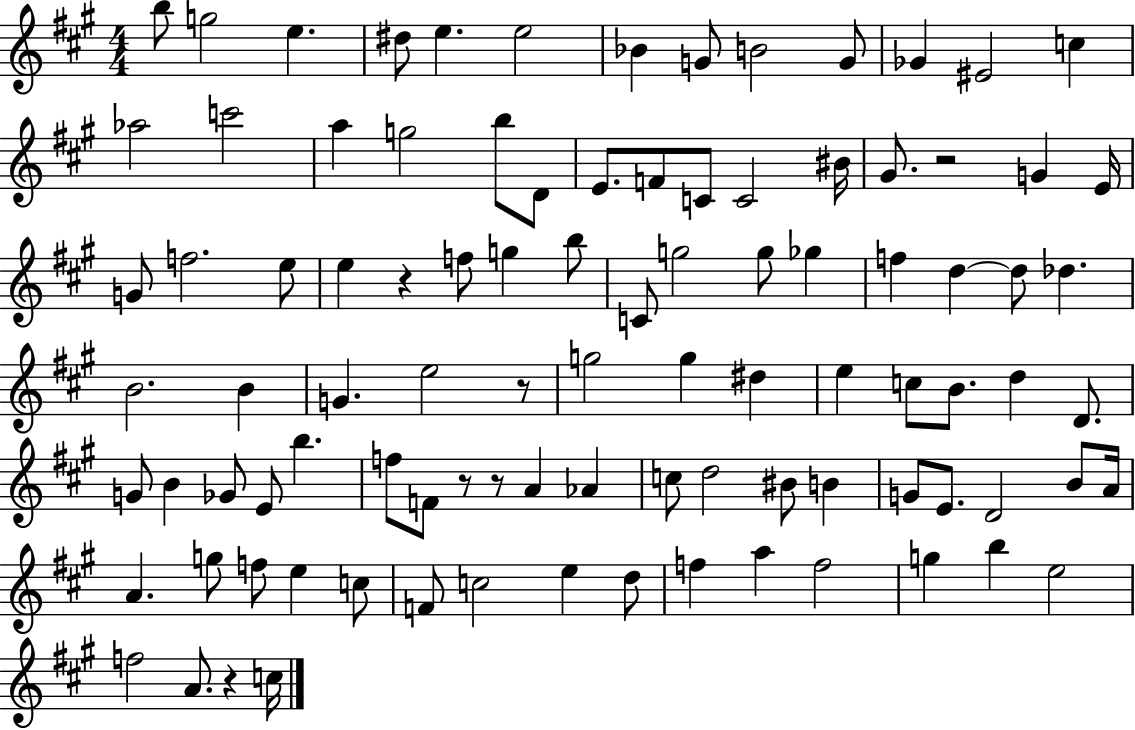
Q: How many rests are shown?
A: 6